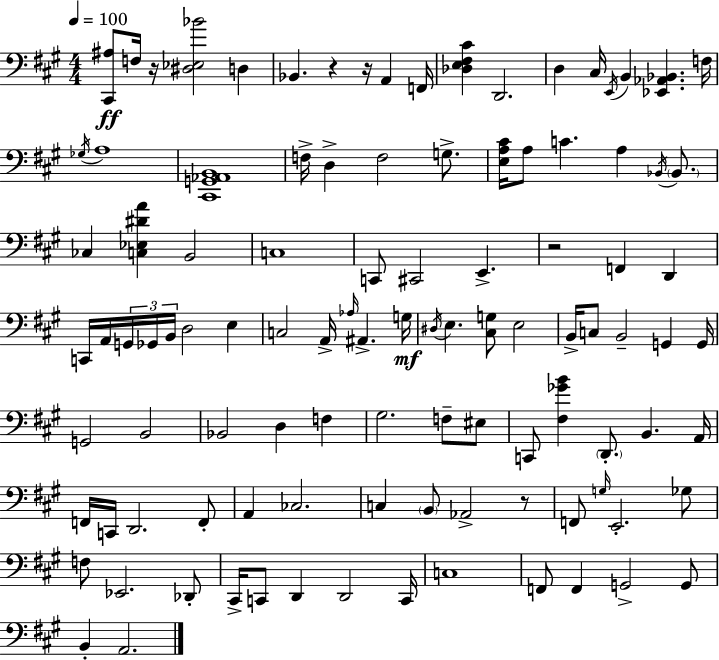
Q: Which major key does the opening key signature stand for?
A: A major